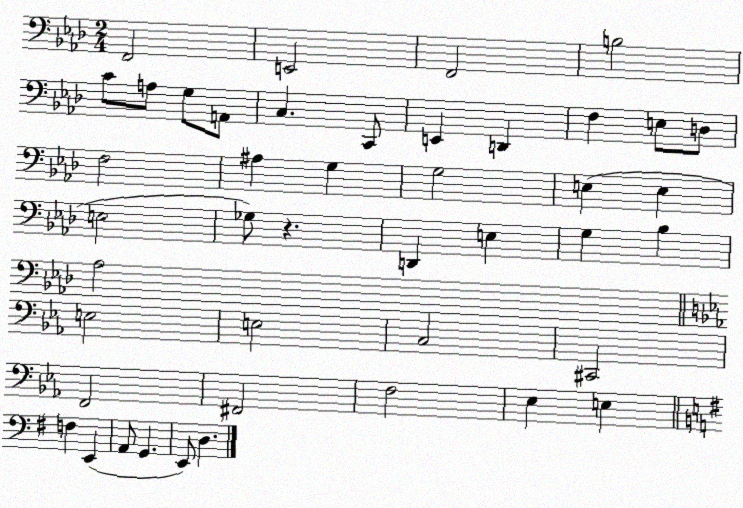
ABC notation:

X:1
T:
M:2/4
L:1/8
K:Ab clef=bass
F,,4 | =E,,4 | F,,4 | =B,4 |
C =A, G, =A,, | C,3 C,, | =E,,2 =D,,2 | F,2 =E, =D, |
F,4 | ^A,2 G,2 | G,4 | (=E,2 =E,2 |
=E,4 | _G,) z3 | =D,,2 =E,2 | G,2 B,2 |
A,4 ||
K:Eb clef=bass
=E,4 | =E,4 | C,4 | ^C,,4 |
F,,4 | ^F,,4 | F,4 | E,2 =E,2 ||
K:Em clef=bass
=F,2 (E,,2 | A,, G,,3 | E,,) D,3 |]